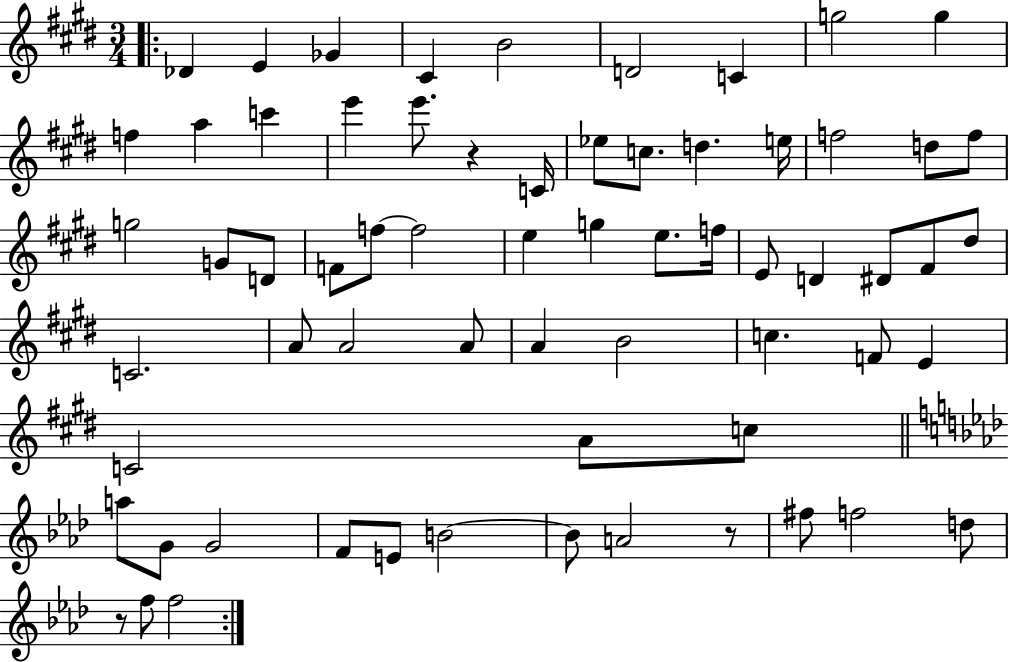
Db4/q E4/q Gb4/q C#4/q B4/h D4/h C4/q G5/h G5/q F5/q A5/q C6/q E6/q E6/e. R/q C4/s Eb5/e C5/e. D5/q. E5/s F5/h D5/e F5/e G5/h G4/e D4/e F4/e F5/e F5/h E5/q G5/q E5/e. F5/s E4/e D4/q D#4/e F#4/e D#5/e C4/h. A4/e A4/h A4/e A4/q B4/h C5/q. F4/e E4/q C4/h A4/e C5/e A5/e G4/e G4/h F4/e E4/e B4/h B4/e A4/h R/e F#5/e F5/h D5/e R/e F5/e F5/h